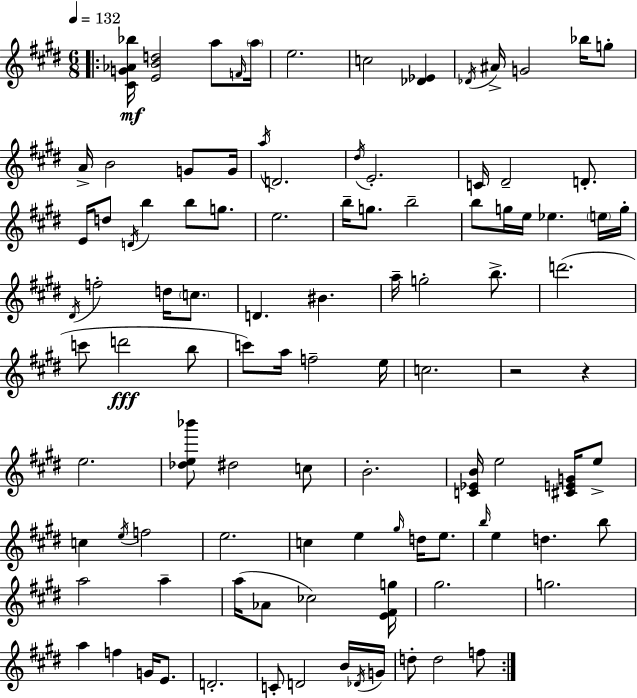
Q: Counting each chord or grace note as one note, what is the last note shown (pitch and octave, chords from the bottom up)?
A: F5